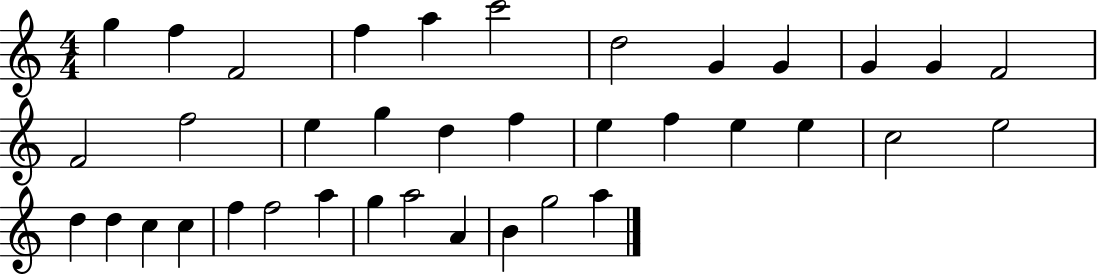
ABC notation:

X:1
T:
M:4/4
L:1/8
K:C
g2 f2 F4 | f2 a2 c'4 | d4 G2 G2 | G2 G2 F4 |
F4 f4 | e2 g2 d2 f2 | e2 f2 e2 e2 | c4 e4 |
d2 d2 c2 c2 | f2 f4 a2 | g2 a4 A2 | B2 g4 a2 |]